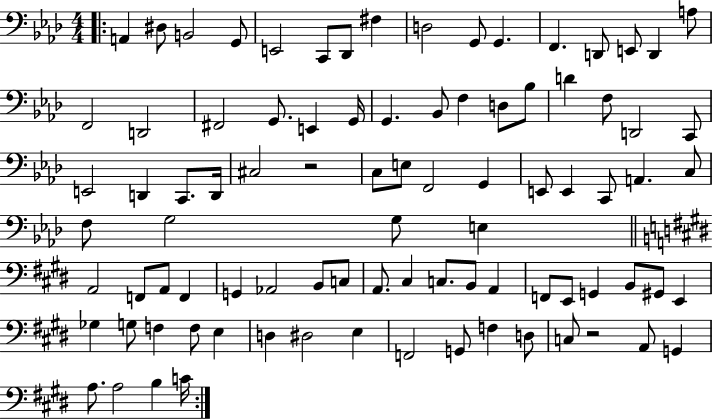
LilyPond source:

{
  \clef bass
  \numericTimeSignature
  \time 4/4
  \key aes \major
  \repeat volta 2 { \bar ".|:" a,4 dis8 b,2 g,8 | e,2 c,8 des,8 fis4 | d2 g,8 g,4. | f,4. d,8 e,8 d,4 a8 | \break f,2 d,2 | fis,2 g,8. e,4 g,16 | g,4. bes,8 f4 d8 bes8 | d'4 f8 d,2 c,8 | \break e,2 d,4 c,8. d,16 | cis2 r2 | c8 e8 f,2 g,4 | e,8 e,4 c,8 a,4. c8 | \break f8 g2 g8 e4 | \bar "||" \break \key e \major a,2 f,8 a,8 f,4 | g,4 aes,2 b,8 c8 | a,8. cis4 c8. b,8 a,4 | f,8 e,8 g,4 b,8 gis,8 e,4 | \break ges4 g8 f4 f8 e4 | d4 dis2 e4 | f,2 g,8 f4 d8 | c8 r2 a,8 g,4 | \break a8. a2 b4 c'16 | }
}